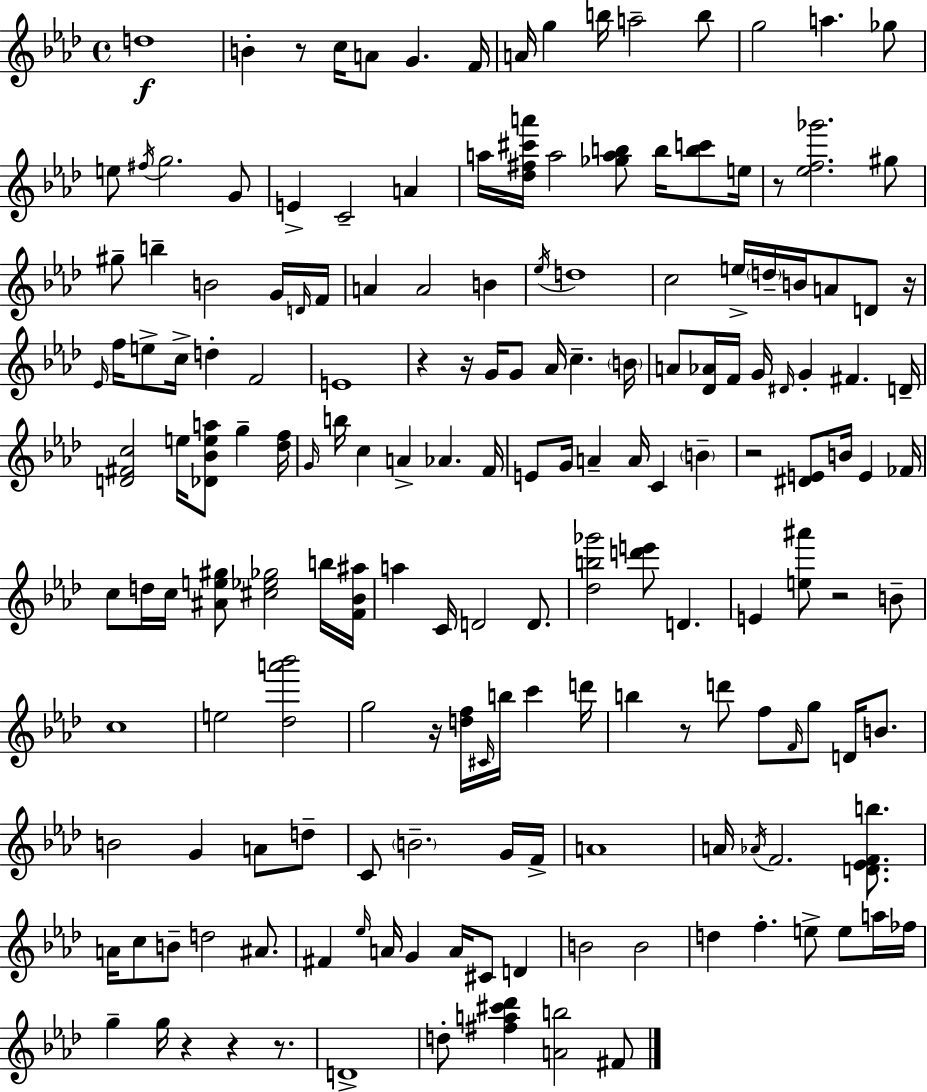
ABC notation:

X:1
T:
M:C
L:1/8
K:Fm
!f!=d8 | .=B2 z c/2 =A G3 F/2 | =A/2 g2 =b/2 !tenuto!=a4 =b | g4 =a3 _g |
=e {/^f/2} g6 G | !accent!=E2 !tenuto!C4 =A2 | =a/2 [d^f^c'=a']/2 =a4 [_g=a=b] =b/2 [=b=c'] =e/2 | z [ef_g']6 ^g |
!tenuto!^g !tenuto!=b2 =B4 =G/2 {=D/2} F/2 | =A2 =A4 =B2 | {/e/2} =d8 | c4 !accent!=e/2 !tenuto!=d/2 =B/2 =A =D z/2 |
{E/2} f/2 !accent!=e !accent!c/2 .=d2 F4 | =E8 | z2 z/2 G/2 G A/2 !tenuto!c3 =B/2 | =A [D_A]/2 F/2 G/2 {^D/2} .G2 ^F3 !tenuto!=D/2 |
[=D^Fc]4 =e/2 [_DB=e=a] !tenuto!g2 [_d=f]/2 | {G/2} =b/2 c2 !accent!=A2 _A3 F/2 | =E G/2 !tenuto!=A2 =A/2 C2 !tenuto!=B2 | z4 [^D=E] =B/2 =E2 _F/2 |
c =d/2 c/2 [^A=e^g] [^c_e_g]4 =b/2 [F_B^a]/2 | =a2 C/2 =D4 =D3/2 | [d=b_g']4 [=d'=e'] =D3 | =E2 [=e^a'] z4 !tenuto!=B |
c8 | =e4 [d=a'b']4 | g4 z/2 [=df]/2 {^C/2} =b/2 =c'2 =d'/2 | =b2 z =d' f {F/2} g =D/2 =B3/2 |
=B4 G2 =A !tenuto!=d | C !tenuto!=B6 G/2 !accent!F/2 | =A8 | =A/2 {/_A/2} F6 [=DEF=b]3/2 |
=A/2 c !tenuto!=B =d4 ^A3/2 | ^F2 {e/2} =A/2 G2 =A/2 ^C =D2 | =B4 =B4 | =d2 .f3 !accent!=e =e =a/2 _f/2 |
!tenuto!g2 g/2 z2 z2 z3/2 | !accent!=D8 | .=d [^f=a^c'_d']2 [=A=b]4 ^F |]